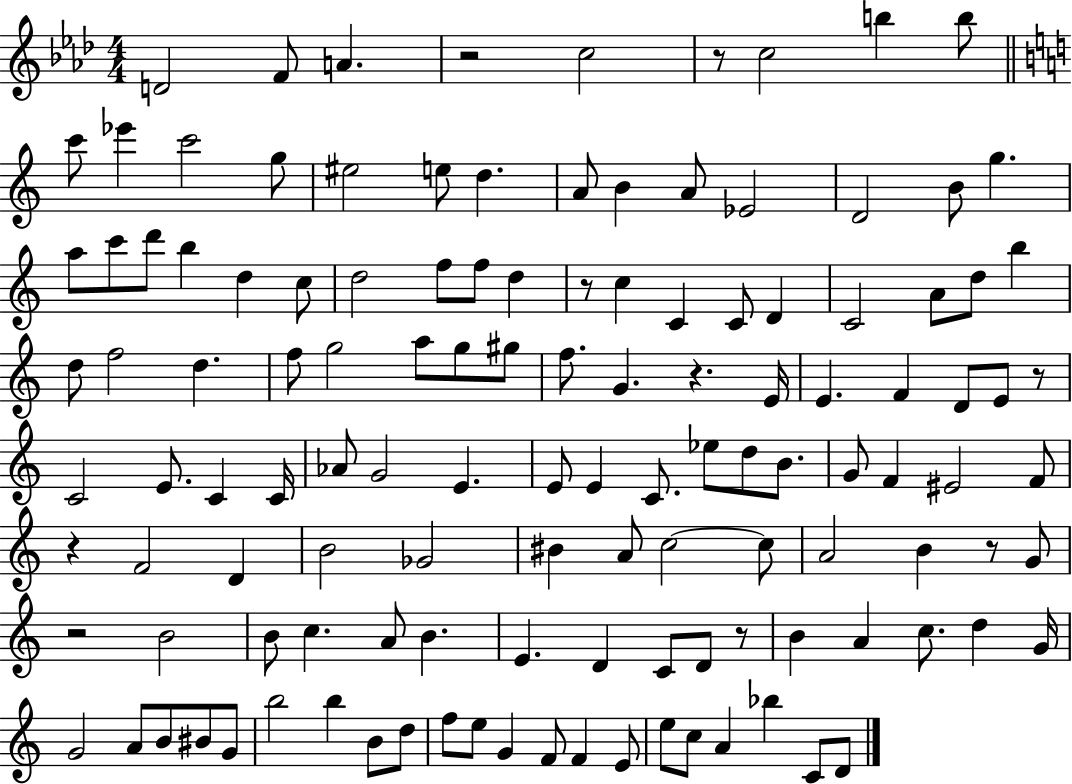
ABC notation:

X:1
T:
M:4/4
L:1/8
K:Ab
=D4 F =A3 | z4 c4 | z c4 =b2 =b ||
K:C
c' _e'2 c'4 g | ^e4 =e d3 | A B2 A _E4 | D4 B g3 |
a c' d' b2 d2 c | d4 f f d2 | z c2 C2 C D2 | C4 A d b2 |
d f4 d3 | f g4 a g ^g | f3/2 G3 z3 E/2 | E3 F2 D E z |
C4 E3/2 C2 C/2 | _A G4 E3 | E E2 C3/2 _e d B3/2 | G F2 ^E4 F |
z2 F4 D2 | B4 _G4 | ^B2 A c4- c | A4 B2 z G |
z4 B4 | B c3 A B3 | E3 D2 C D z | B2 A2 c3/2 d2 G/2 |
G4 A B ^B G | b4 b2 B d | f e G2 F F2 E | e c A2 _b2 C D |]